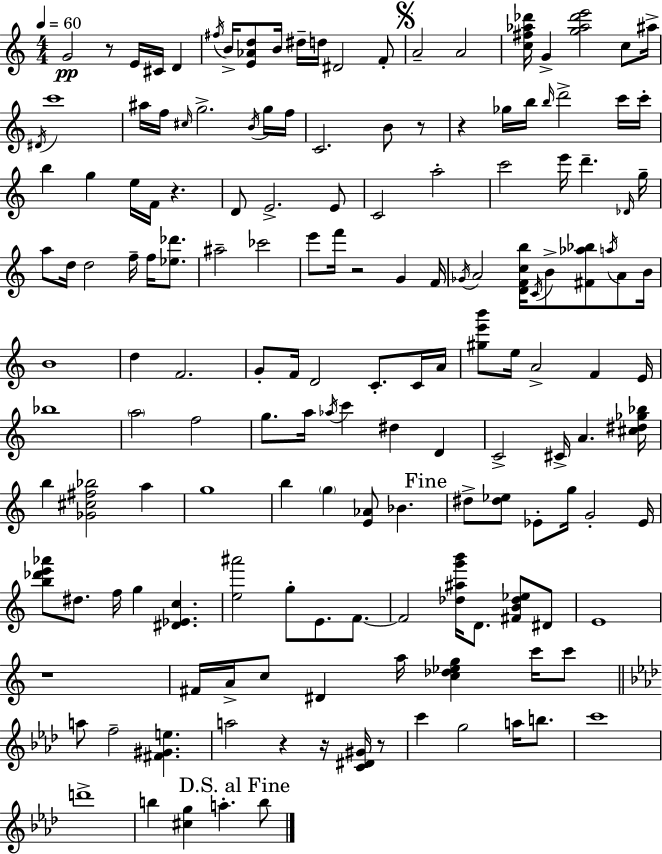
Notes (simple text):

G4/h R/e E4/s C#4/s D4/q {F#5/s} B4/s [E4,Ab4,D5]/e B4/s D#5/s D5/s D#4/h F4/e A4/h A4/h [C5,F#5,Ab5,Db6]/s G4/q [G5,Ab5,Db6,E6]/h C5/e A#5/s {D#4/s} C6/w A#5/s F5/s {C#5/s} G5/h. {B4/s} G5/s F5/s C4/h. B4/e R/e R/q Gb5/s B5/s {B5/s} D6/h C6/s C6/s B5/q G5/q E5/s F4/s R/q. D4/e E4/h. E4/e C4/h A5/h C6/h E6/s D6/q. {Db4/s} G5/s A5/e D5/s D5/h F5/s F5/s [Eb5,Db6]/e. A#5/h Cb6/h E6/e F6/s R/h G4/q F4/s {Gb4/s} A4/h [D4,F4,C5,B5]/s {C4/s} B4/e [F#4,Ab5,Bb5]/e {A5/s} A4/e B4/s B4/w D5/q F4/h. G4/e F4/s D4/h C4/e. C4/s A4/s [G#5,E6,B6]/e E5/s A4/h F4/q E4/s Bb5/w A5/h F5/h G5/e. A5/s {Ab5/s} C6/q D#5/q D4/q C4/h C#4/s A4/q. [C#5,D#5,Gb5,Bb5]/s B5/q [Gb4,C#5,F#5,Bb5]/h A5/q G5/w B5/q G5/q [E4,Ab4]/e Bb4/q. D#5/e [D#5,Eb5]/e Eb4/e G5/s G4/h Eb4/s [B5,Db6,E6,Ab6]/e D#5/e. F5/s G5/q [D#4,Eb4,C5]/q. [E5,A#6]/h G5/e E4/e. F4/e. F4/h [Db5,A#5,G6,B6]/s D4/e. [F#4,B4,Db5,Eb5]/e D#4/e E4/w R/w F#4/s A4/s C5/e D#4/q A5/s [C5,Db5,Eb5,G5]/q C6/s C6/e A5/e F5/h [F#4,G#4,E5]/q. A5/h R/q R/s [C4,D#4,G#4]/s R/e C6/q G5/h A5/s B5/e. C6/w D6/w B5/q [C#5,G5]/q A5/q. B5/e